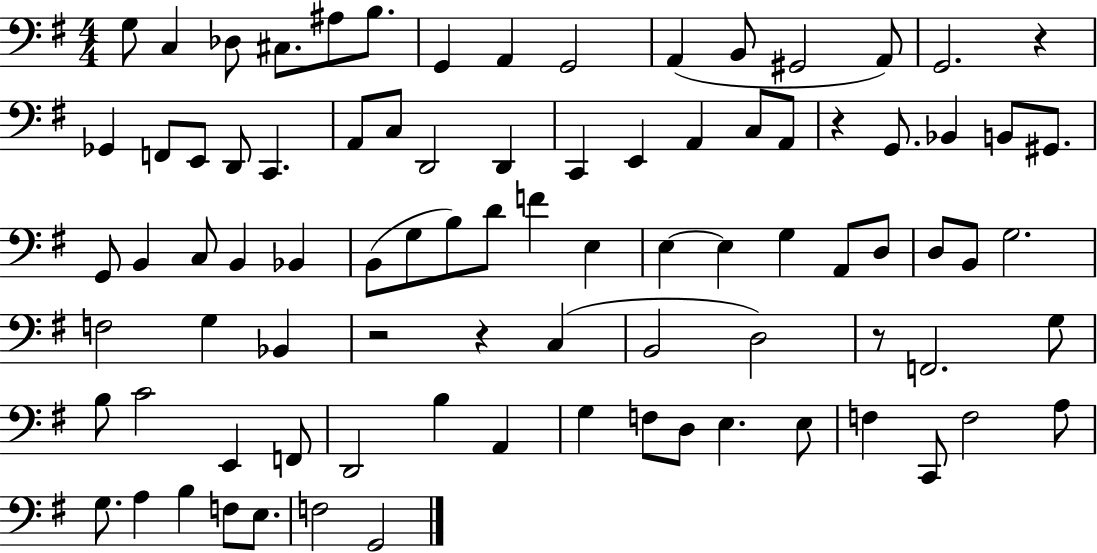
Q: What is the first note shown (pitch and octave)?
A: G3